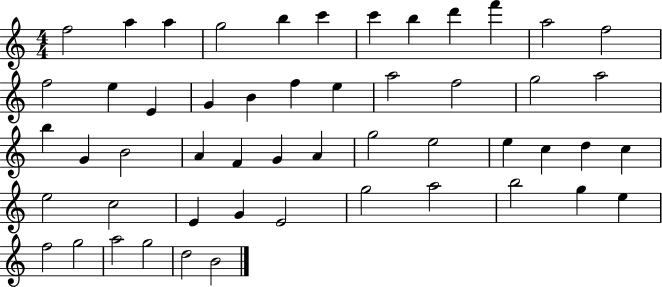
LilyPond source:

{
  \clef treble
  \numericTimeSignature
  \time 4/4
  \key c \major
  f''2 a''4 a''4 | g''2 b''4 c'''4 | c'''4 b''4 d'''4 f'''4 | a''2 f''2 | \break f''2 e''4 e'4 | g'4 b'4 f''4 e''4 | a''2 f''2 | g''2 a''2 | \break b''4 g'4 b'2 | a'4 f'4 g'4 a'4 | g''2 e''2 | e''4 c''4 d''4 c''4 | \break e''2 c''2 | e'4 g'4 e'2 | g''2 a''2 | b''2 g''4 e''4 | \break f''2 g''2 | a''2 g''2 | d''2 b'2 | \bar "|."
}